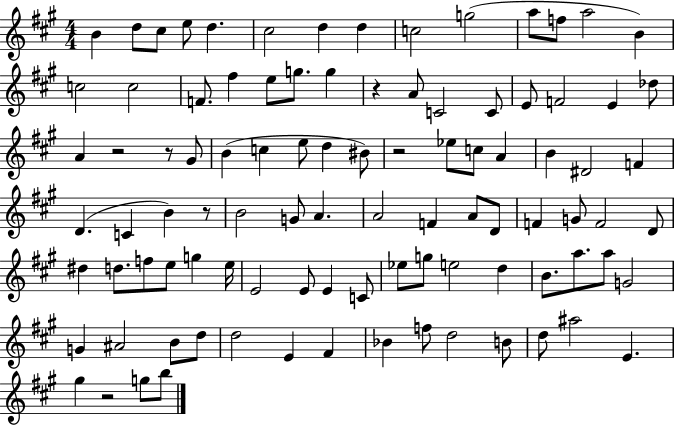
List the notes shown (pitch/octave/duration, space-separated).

B4/q D5/e C#5/e E5/e D5/q. C#5/h D5/q D5/q C5/h G5/h A5/e F5/e A5/h B4/q C5/h C5/h F4/e. F#5/q E5/e G5/e. G5/q R/q A4/e C4/h C4/e E4/e F4/h E4/q Db5/e A4/q R/h R/e G#4/e B4/q C5/q E5/e D5/q B#4/e R/h Eb5/e C5/e A4/q B4/q D#4/h F4/q D4/q. C4/q B4/q R/e B4/h G4/e A4/q. A4/h F4/q A4/e D4/e F4/q G4/e F4/h D4/e D#5/q D5/e. F5/e E5/e G5/q E5/s E4/h E4/e E4/q C4/e Eb5/e G5/e E5/h D5/q B4/e. A5/e. A5/e G4/h G4/q A#4/h B4/e D5/e D5/h E4/q F#4/q Bb4/q F5/e D5/h B4/e D5/e A#5/h E4/q. G#5/q R/h G5/e B5/e